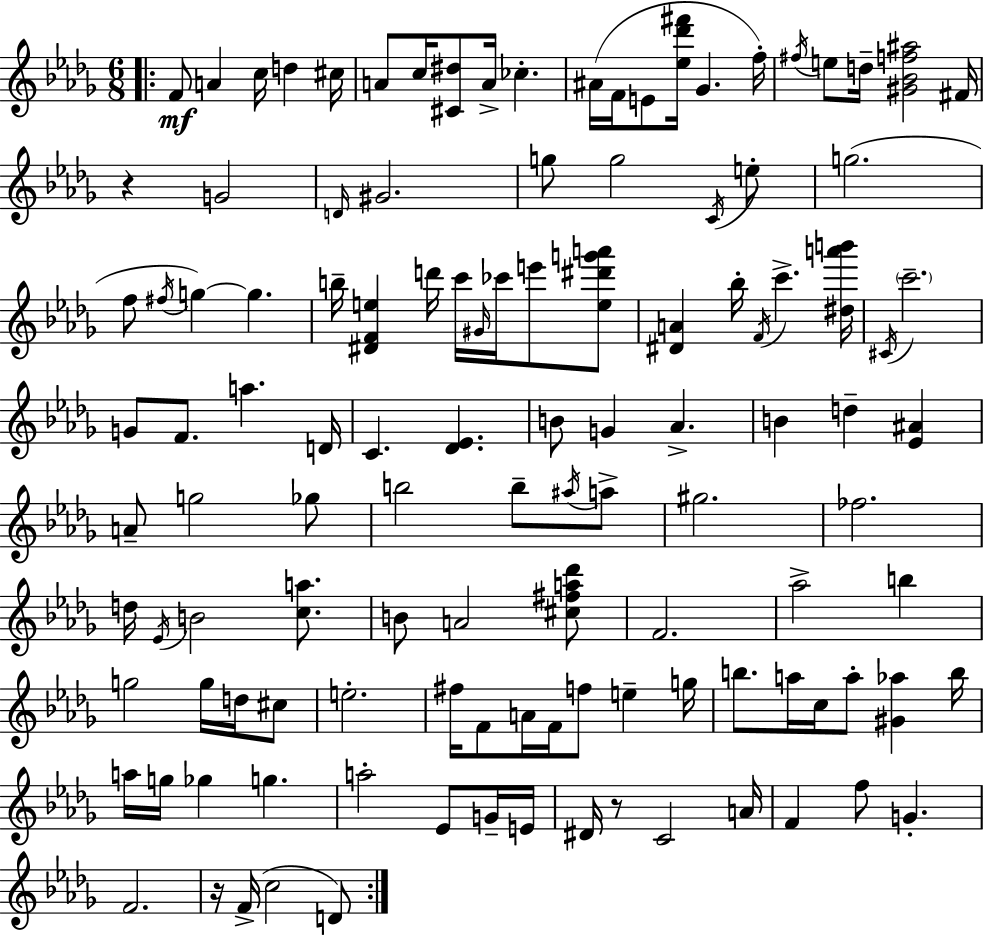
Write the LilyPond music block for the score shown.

{
  \clef treble
  \numericTimeSignature
  \time 6/8
  \key bes \minor
  \repeat volta 2 { \bar ".|:" f'8\mf a'4 c''16 d''4 cis''16 | a'8 c''16 <cis' dis''>8 a'16-> ces''4.-. | ais'16( f'16 e'8 <ees'' des''' fis'''>16 ges'4. f''16-.) | \acciaccatura { fis''16 } e''8 d''16-- <gis' bes' f'' ais''>2 fis'16 | \break r4 g'2 | \grace { d'16 } gis'2. | g''8 g''2 \acciaccatura { c'16 } e''8-. | g''2.( | \break f''8 \acciaccatura { fis''16 }) g''4~ g''4. | b''16-- <dis' f' e''>4 d'''16 c'''16 \grace { gis'16 } ces'''16 e'''8 <e'' dis''' g''' a'''>8 | <dis' a'>4 bes''16-. \acciaccatura { f'16 } c'''4.-> <dis'' a''' b'''>16 | \acciaccatura { cis'16 } \parenthesize c'''2.-- | \break g'8 f'8. a''4. d'16 | c'4. <des' ees'>4. | b'8 g'4 aes'4.-> | b'4 d''4-- <ees' ais'>4 | \break a'8-- g''2 ges''8 | b''2 b''8-- \acciaccatura { ais''16 } a''8-> | gis''2. | fes''2. | \break d''16 \acciaccatura { ees'16 } b'2 <c'' a''>8. | b'8 a'2 <cis'' fis'' a'' des'''>8 | f'2. | aes''2-> b''4 | \break g''2 g''16 d''16 cis''8 | e''2.-. | fis''16 f'8 a'16 f'16 f''8 e''4-- g''16 | b''8. a''16 c''16 a''8-. <gis' aes''>4 b''16 | \break a''16 g''16 ges''4 g''4. | a''2-. ees'8 g'16-- e'16 | dis'16 r8 c'2 a'16 | f'4 f''8 g'4.-. | \break f'2. | r16 f'16->( c''2 d'8) | }
}